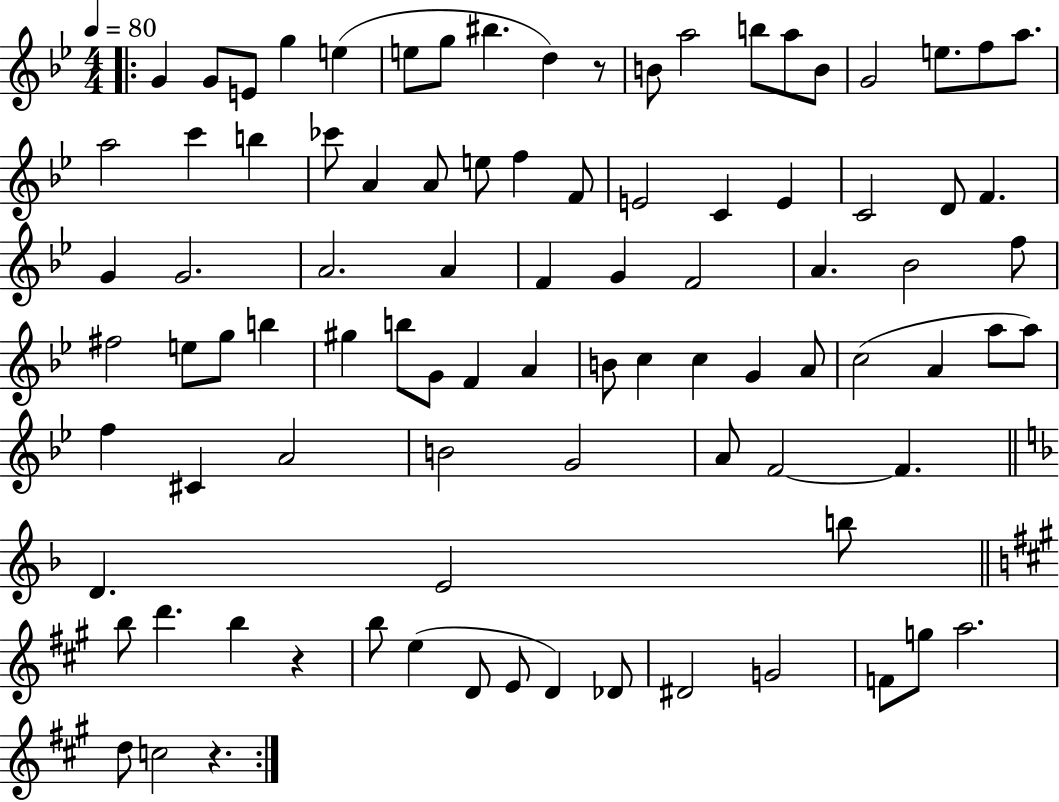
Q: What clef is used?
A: treble